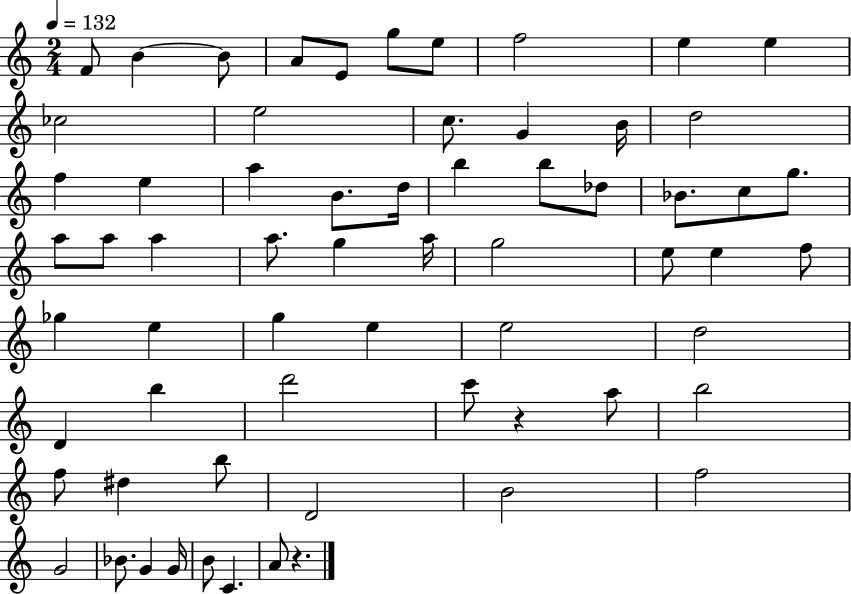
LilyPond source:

{
  \clef treble
  \numericTimeSignature
  \time 2/4
  \key c \major
  \tempo 4 = 132
  f'8 b'4~ b'8 | a'8 e'8 g''8 e''8 | f''2 | e''4 e''4 | \break ces''2 | e''2 | c''8. g'4 b'16 | d''2 | \break f''4 e''4 | a''4 b'8. d''16 | b''4 b''8 des''8 | bes'8. c''8 g''8. | \break a''8 a''8 a''4 | a''8. g''4 a''16 | g''2 | e''8 e''4 f''8 | \break ges''4 e''4 | g''4 e''4 | e''2 | d''2 | \break d'4 b''4 | d'''2 | c'''8 r4 a''8 | b''2 | \break f''8 dis''4 b''8 | d'2 | b'2 | f''2 | \break g'2 | bes'8. g'4 g'16 | b'8 c'4. | a'8 r4. | \break \bar "|."
}